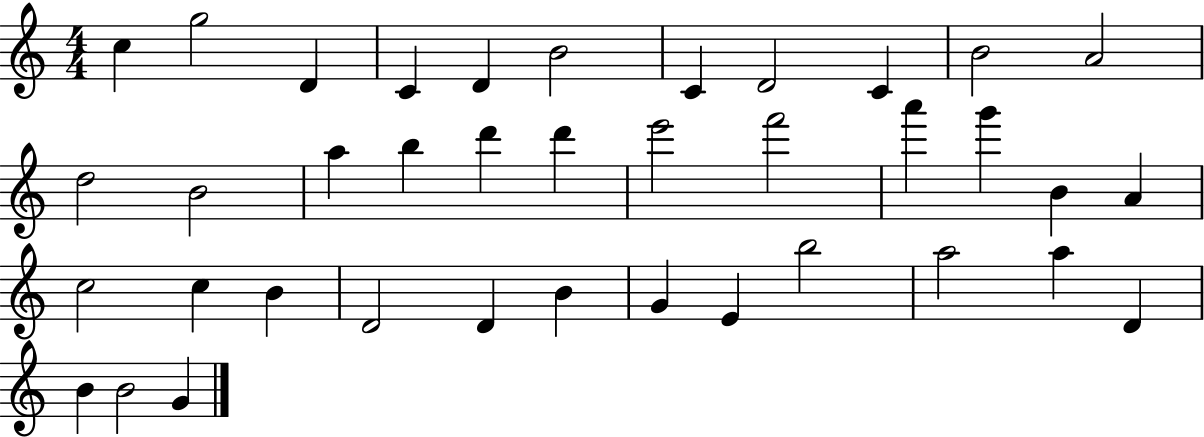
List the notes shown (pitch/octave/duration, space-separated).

C5/q G5/h D4/q C4/q D4/q B4/h C4/q D4/h C4/q B4/h A4/h D5/h B4/h A5/q B5/q D6/q D6/q E6/h F6/h A6/q G6/q B4/q A4/q C5/h C5/q B4/q D4/h D4/q B4/q G4/q E4/q B5/h A5/h A5/q D4/q B4/q B4/h G4/q